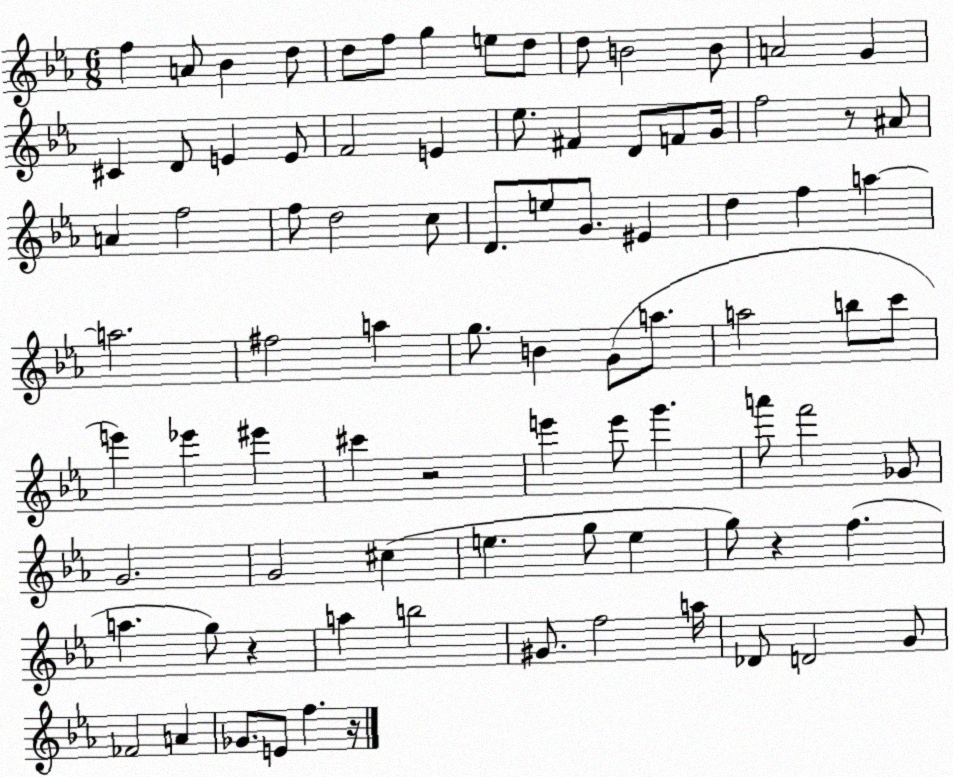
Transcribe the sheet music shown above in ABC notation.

X:1
T:
M:6/8
L:1/8
K:Eb
f2 =A B2 d | d f g2 =e d | d =B4 =B | =A4 G2 |
^C2 D =E2 =E | F4 =E2 | e3/2 ^F2 D =F G/2 | f4 z ^A |
=A2 f4 | f d4 c | D3/2 =e G3/2 ^E2 | d2 f2 =a2- |
=a6 | ^f4 =a2 | g3/2 =B2 (G =a3/2 | =a4 =b c' |
=e'2) _e'2 ^e'2 | ^c'2 z4 | =e'2 =e' g'3 | =a' f'4 _G |
G6 | G4 (^c2 | =e3 g =e2 | g) z2 (f3 |
=a3 g) z2 | =a2 =b4 | ^G3/2 f4 =a/2 | _D =D4 G |
_F4 =A2 | _G3/2 =E f3 z/2 |]